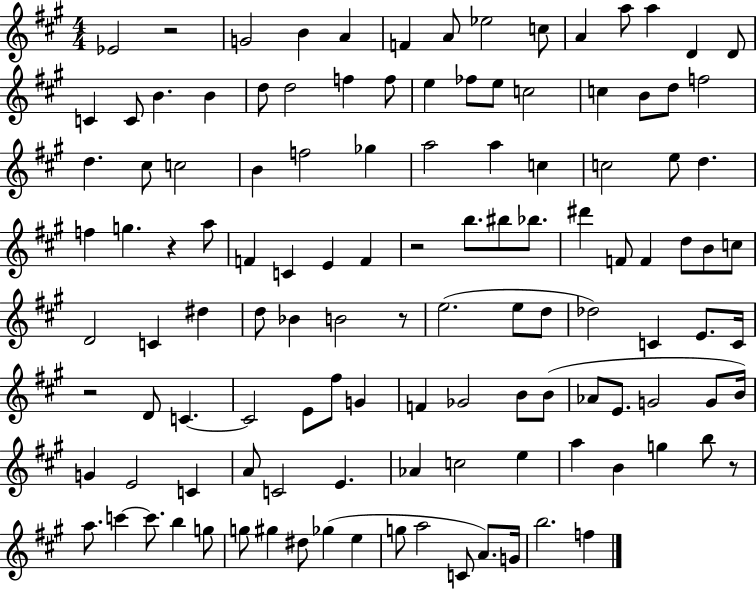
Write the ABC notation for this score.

X:1
T:
M:4/4
L:1/8
K:A
_E4 z4 | =G4 B2 A2 | =F2 A _e4 =c | A2 a a2 D2 D |
=C2 =C B3 B2 | d d4 =f2 =f | e2 _f e =c4 | =c2 B d =f4 |
d3 c =c4 | B2 =f4 _g2 | a4 a2 =c2 | =c4 e d3 |
=f2 =g3 z2 a | =F2 =C2 E2 =F2 | z4 b3/2 ^b _b3/2 | ^d'2 =F =F2 =d B =c |
D4 =C2 ^d2 | d _B2 =B4 z | (e6 e d | _d4) =C2 E3/2 =C/2 |
z4 D =C3- | =C4 E f =G2 | =F2 _G4 B (B | _A E3/2 =G4 =G B/2) |
=G2 E4 =C2 | A =C4 E3 | _A2 =c4 e2 | a2 B2 =g2 b z |
a3/2 =c'2- =c'3/2 b2 =g | =g ^g2 ^d (_g2 e2 | =g a4 =C A3/2) =G/2 | b6 =f2 |]